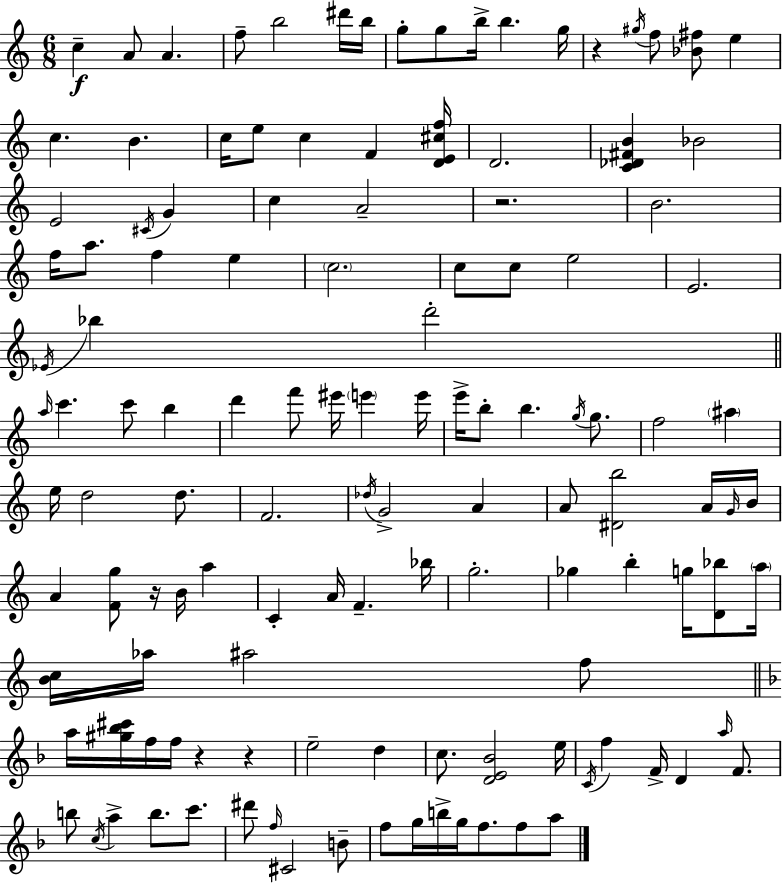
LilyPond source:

{
  \clef treble
  \numericTimeSignature
  \time 6/8
  \key a \minor
  c''4--\f a'8 a'4. | f''8-- b''2 dis'''16 b''16 | g''8-. g''8 b''16-> b''4. g''16 | r4 \acciaccatura { gis''16 } f''8 <bes' fis''>8 e''4 | \break c''4. b'4. | c''16 e''8 c''4 f'4 <d' e' cis'' f''>16 | d'2. | <c' des' fis' b'>4 bes'2 | \break e'2 \acciaccatura { cis'16 } g'4 | c''4 a'2-- | r2. | b'2. | \break f''16 a''8. f''4 e''4 | \parenthesize c''2. | c''8 c''8 e''2 | e'2. | \break \acciaccatura { ees'16 } bes''4 d'''2-. | \bar "||" \break \key c \major \grace { a''16 } c'''4. c'''8 b''4 | d'''4 f'''8 eis'''16 \parenthesize e'''4 e'''16 | e'''16-> b''8-. b''4. \acciaccatura { g''16 } g''8. | f''2 \parenthesize ais''4 | \break e''16 d''2 d''8. | f'2. | \acciaccatura { des''16 } g'2-> a'4 | a'8 <dis' b''>2 a'16 \grace { g'16 } b'16 | \break a'4 <f' g''>8 r16 b'16 a''4 | c'4-. a'16 f'4.-- bes''16 | g''2.-. | ges''4 b''4-. g''16 <d' bes''>8 \parenthesize a''16 | \break <b' c''>16 aes''16 ais''2 f''8 | \bar "||" \break \key f \major a''16 <gis'' bes'' cis'''>16 f''16 f''16 r4 r4 | e''2-- d''4 | c''8. <d' e' bes'>2 e''16 | \acciaccatura { c'16 } f''4 f'16-> d'4 \grace { a''16 } f'8. | \break b''8 \acciaccatura { c''16 } a''4-> b''8. c'''8. | dis'''8 \grace { f''16 } cis'2 b'8-- | f''8 g''16 b''16-> g''16 f''8. f''8 a''8 | \bar "|."
}